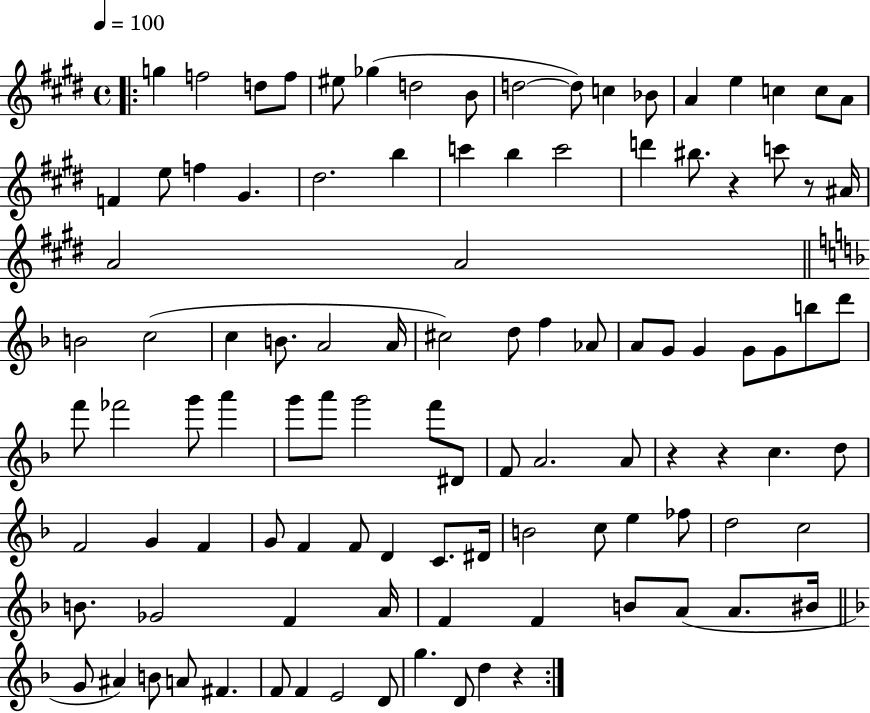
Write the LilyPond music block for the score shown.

{
  \clef treble
  \time 4/4
  \defaultTimeSignature
  \key e \major
  \tempo 4 = 100
  \repeat volta 2 { \bar ".|:" g''4 f''2 d''8 f''8 | eis''8 ges''4( d''2 b'8 | d''2~ d''8) c''4 bes'8 | a'4 e''4 c''4 c''8 a'8 | \break f'4 e''8 f''4 gis'4. | dis''2. b''4 | c'''4 b''4 c'''2 | d'''4 bis''8. r4 c'''8 r8 ais'16 | \break a'2 a'2 | \bar "||" \break \key d \minor b'2 c''2( | c''4 b'8. a'2 a'16 | cis''2) d''8 f''4 aes'8 | a'8 g'8 g'4 g'8 g'8 b''8 d'''8 | \break f'''8 fes'''2 g'''8 a'''4 | g'''8 a'''8 g'''2 f'''8 dis'8 | f'8 a'2. a'8 | r4 r4 c''4. d''8 | \break f'2 g'4 f'4 | g'8 f'4 f'8 d'4 c'8. dis'16 | b'2 c''8 e''4 fes''8 | d''2 c''2 | \break b'8. ges'2 f'4 a'16 | f'4 f'4 b'8 a'8( a'8. bis'16 | \bar "||" \break \key d \minor g'8 ais'4) b'8 a'8 fis'4. | f'8 f'4 e'2 d'8 | g''4. d'8 d''4 r4 | }
}